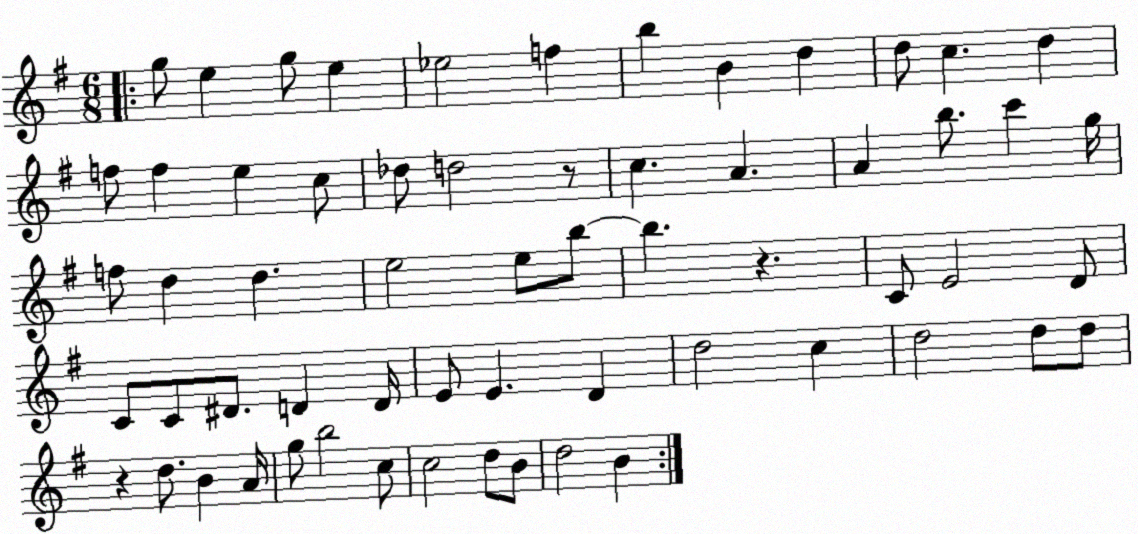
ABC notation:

X:1
T:
M:6/8
L:1/8
K:G
|: g e2 g e2 | _e4 =f2 | b2 B2 d2 | d c3 d2 |
=f =f2 e2 c | _d =d4 z | c3 A3 | A2 b3/2 c'2 g/2 |
=f d2 d3 | e4 e b- | b3 z3 | C E4 D |
C C ^D3/2 =D2 =D/2 | E E3 D2 | d4 c2 | d4 d d |
z2 d3/2 B2 A/2 | g b4 c | c4 d B | d4 B2 :|